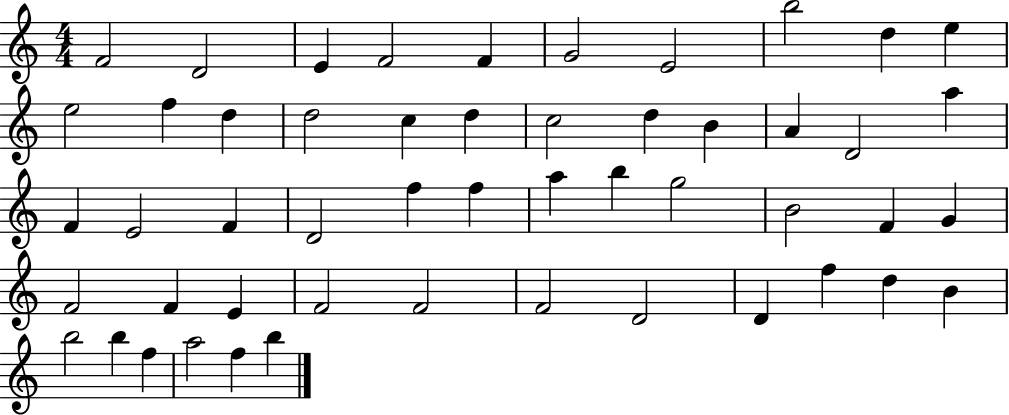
F4/h D4/h E4/q F4/h F4/q G4/h E4/h B5/h D5/q E5/q E5/h F5/q D5/q D5/h C5/q D5/q C5/h D5/q B4/q A4/q D4/h A5/q F4/q E4/h F4/q D4/h F5/q F5/q A5/q B5/q G5/h B4/h F4/q G4/q F4/h F4/q E4/q F4/h F4/h F4/h D4/h D4/q F5/q D5/q B4/q B5/h B5/q F5/q A5/h F5/q B5/q